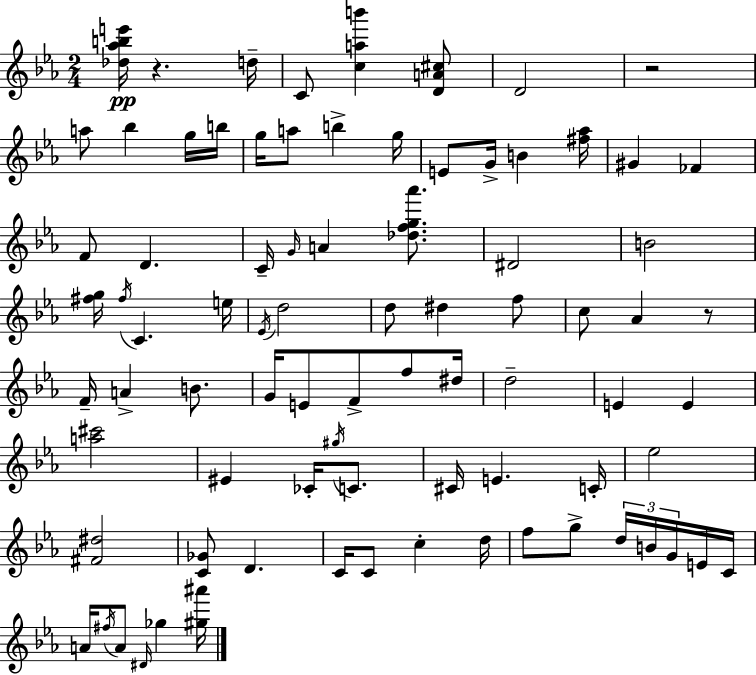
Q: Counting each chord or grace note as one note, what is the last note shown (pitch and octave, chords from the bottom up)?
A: [G#5,A#6]